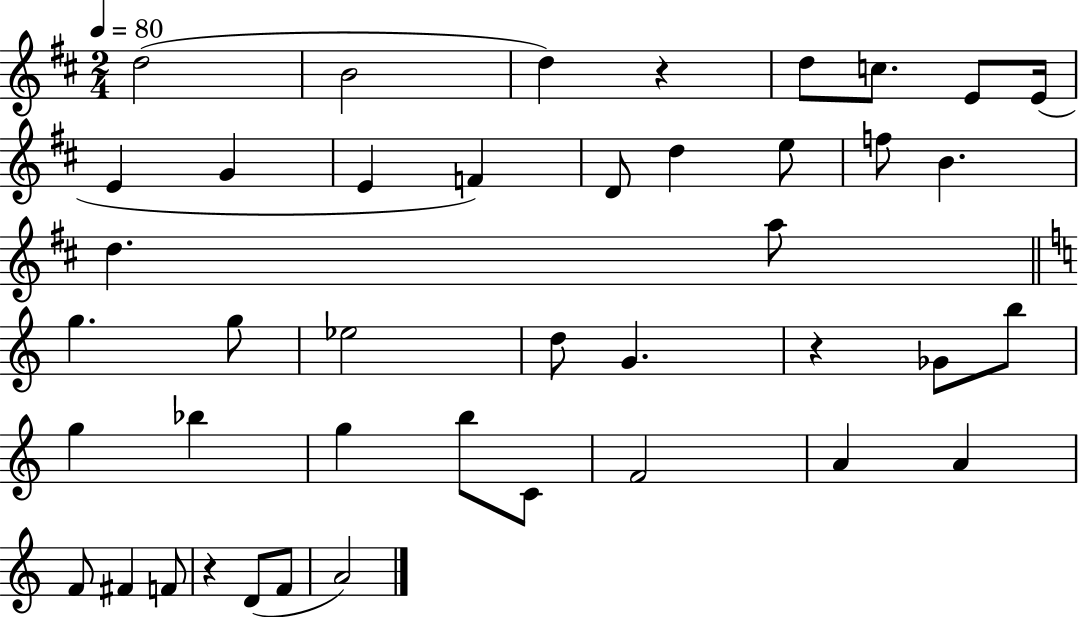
{
  \clef treble
  \numericTimeSignature
  \time 2/4
  \key d \major
  \tempo 4 = 80
  d''2( | b'2 | d''4) r4 | d''8 c''8. e'8 e'16( | \break e'4 g'4 | e'4 f'4) | d'8 d''4 e''8 | f''8 b'4. | \break d''4. a''8 | \bar "||" \break \key c \major g''4. g''8 | ees''2 | d''8 g'4. | r4 ges'8 b''8 | \break g''4 bes''4 | g''4 b''8 c'8 | f'2 | a'4 a'4 | \break f'8 fis'4 f'8 | r4 d'8( f'8 | a'2) | \bar "|."
}